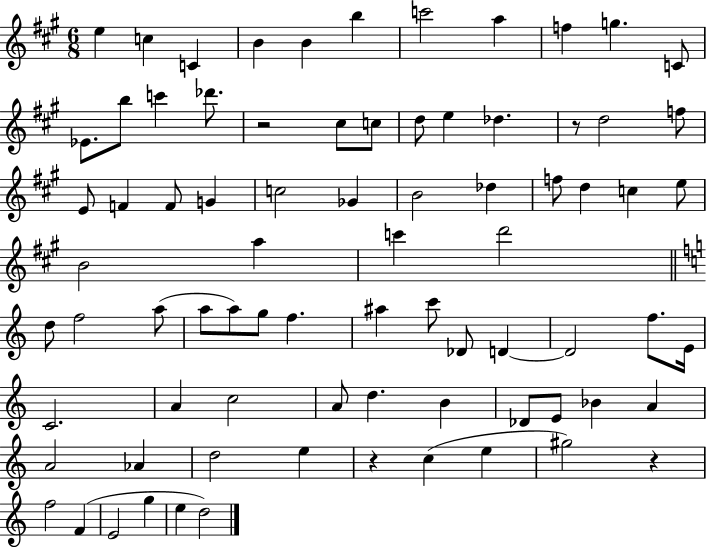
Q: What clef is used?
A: treble